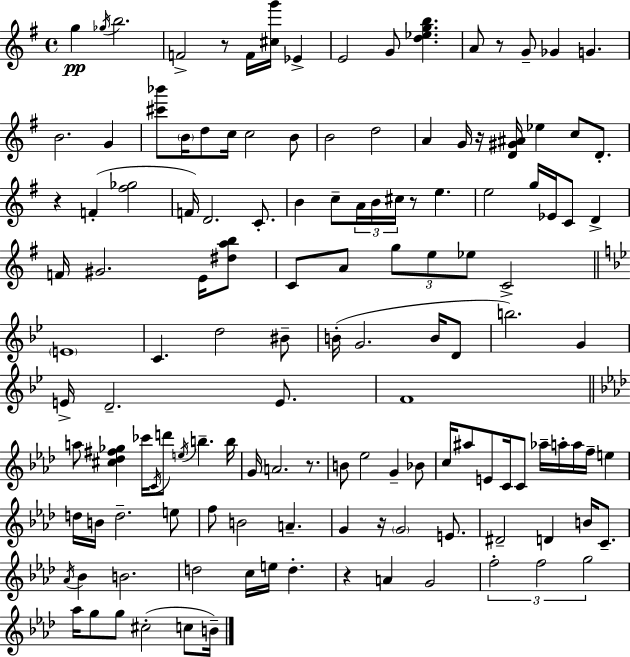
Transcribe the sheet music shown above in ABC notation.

X:1
T:
M:C
L:1/8
K:G
!pp!g2 {/_g/2} b6 | !accent!=F4 z =F/2 [^cg']/2 !accent!_E2 | E4 G [d_egb]3 | A z !tenuto!G _G2 =G3 |
B6 G2 | [^c'_b'] =B/2 d =c/2 =c4 =B | B4 d4 | A2 G/2 z/2 [D^G^A]/2 _e2 c .D3/2 |
z2 (.=F2 [^f_g]4 | =F/2) D6 .C3/2 | B2 !tenuto!c (3A/2 B/2 ^c/2 z e3 | e4 g/2 _E/2 C !accent!D2 |
=F/2 ^G6 E/2 [^dab] | C A (3g e _e !accent!C4 ||
K:Gm
=E8 | C3 d4 !tenuto!^B | (.=B/2 G6 =B/2 D | =b6) G2 |
!accent!=E/2 !tenuto!D6 =E3/2 | F8 ||
K:Ab
=a [^cd^f_g]2 _c'/2 {/=C/2} =d' {/=e/2} !tenuto!=b3 =b/2 | G/2 =A6 z3/2 | =B e4 !tenuto!G2 _B | c/2 ^a =E C/2 C !tenuto!_a/2 .=a/2 =a/2 !tenuto!f/2 =e2 |
=d/2 =B/2 !tenuto!=d6 =e | f =B4 !tenuto!=A3 | G2 z/2 G4 =E3/2 | !tenuto!^D4 =D2 =B/2 !tenuto!C3/2 |
{/A/2} B2 =B6 | =d4 c/2 =e/2 .=d3 | z2 =A2 G4 | (3.f4 f4 g4 |
a/2 g g (.^c4 =c !tenuto!=B/2) |]